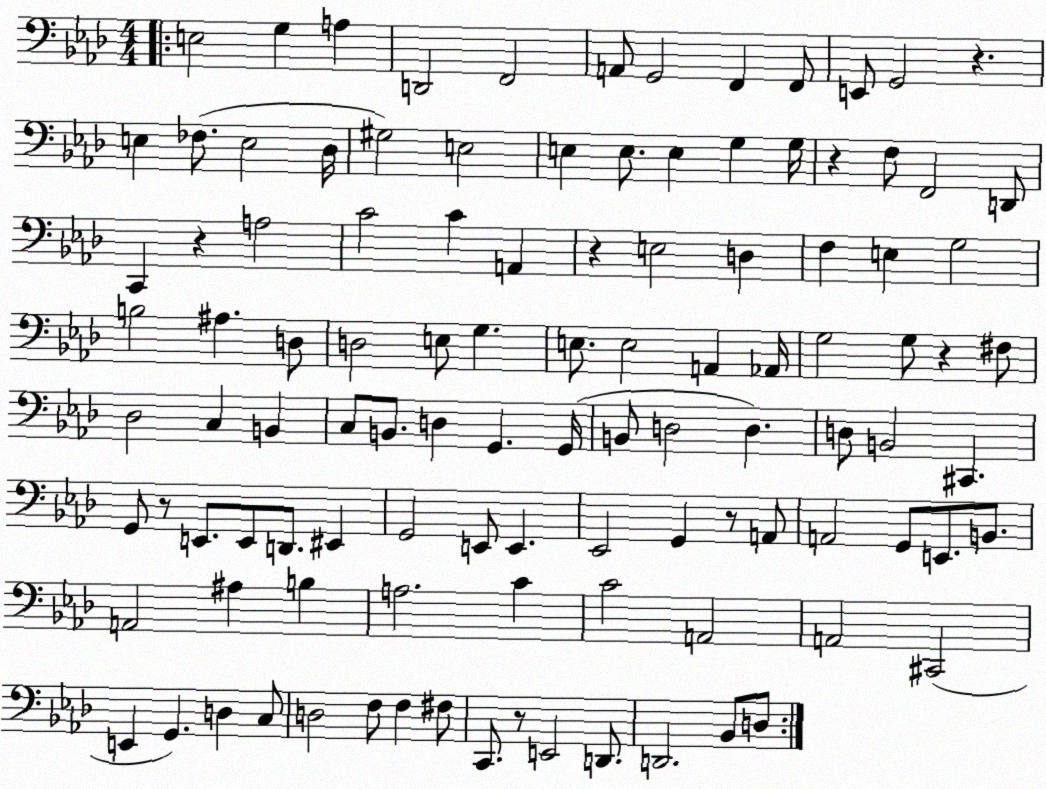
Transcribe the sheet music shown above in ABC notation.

X:1
T:
M:4/4
L:1/8
K:Ab clef=bass
|: =E,4 G,2 =A,2 | =D,,4 F,,4 | =A,, G,,4 F,,2 F,, | =E,, G,,4 z3 |
=E,2 (_F,3/2 =E,4 D,/2 | ^G,4) =E,4 | =E,2 =E,3/2 =E,2 G,2 G,/2 | z2 F, F,,4 =D,, |
C,,2 z2 =A,4 | C4 C2 =A,,2 | z2 =E,4 =D,2 | F,2 =E,2 G,4 |
=B,4 ^A,3 =D, | =D,4 =E, G,3 | =E,3/2 =E,4 =A,,2 _A,,/2 | G,4 G, z2 ^F, |
D,4 C,2 =B,,2 | C, =B,,3/2 =D,2 G,,3 (G,,/2 | =B,, =D,4 =D,3) | =D, =B,,4 ^C,,3 |
G,, z =E,,3/2 =E,, =D,,3/2 ^E,,2 | G,,4 =E,, =E,,3 | E,,4 G,,2 z =A,, | =A,,4 G,, =E,,3/2 =B,,3/2 |
=A,,4 ^A,2 =B,2 | =A,6 C2 | C4 =A,,4 | =A,,4 (^C,,4 |
=E,,2 G,,3) =D,2 C, | =D,4 F, F,2 ^F, | C,,3/2 z =E,,4 =D,,3/2 | =D,,6 B,, =D, :|